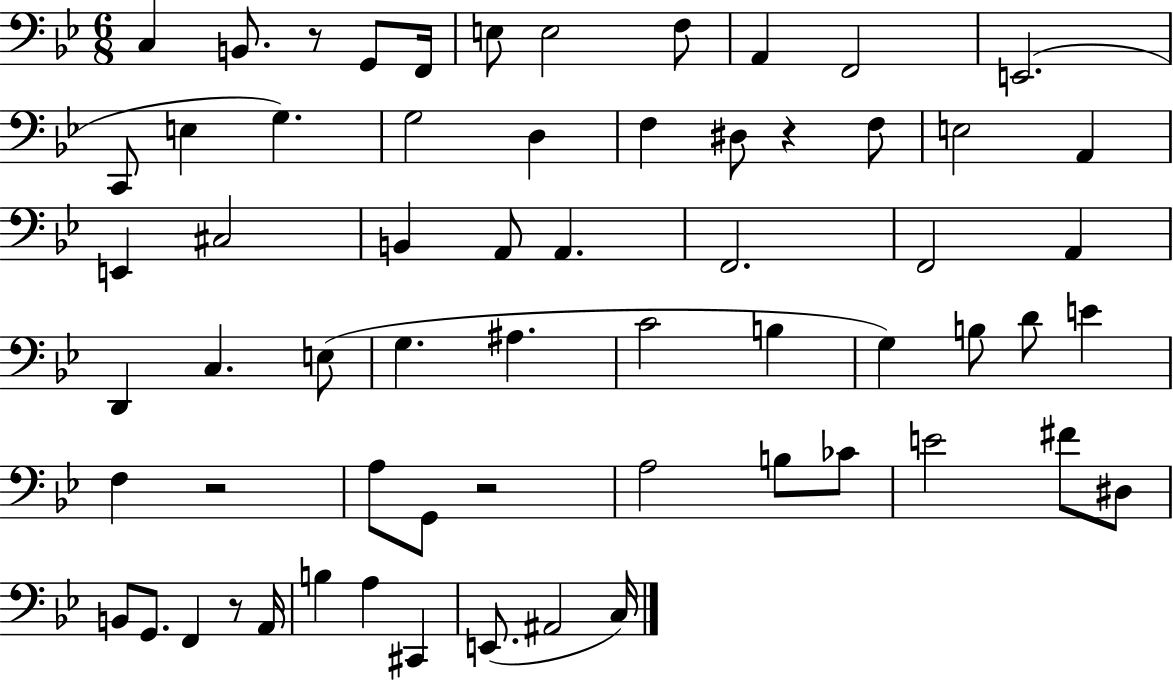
{
  \clef bass
  \numericTimeSignature
  \time 6/8
  \key bes \major
  c4 b,8. r8 g,8 f,16 | e8 e2 f8 | a,4 f,2 | e,2.( | \break c,8 e4 g4.) | g2 d4 | f4 dis8 r4 f8 | e2 a,4 | \break e,4 cis2 | b,4 a,8 a,4. | f,2. | f,2 a,4 | \break d,4 c4. e8( | g4. ais4. | c'2 b4 | g4) b8 d'8 e'4 | \break f4 r2 | a8 g,8 r2 | a2 b8 ces'8 | e'2 fis'8 dis8 | \break b,8 g,8. f,4 r8 a,16 | b4 a4 cis,4 | e,8.( ais,2 c16) | \bar "|."
}